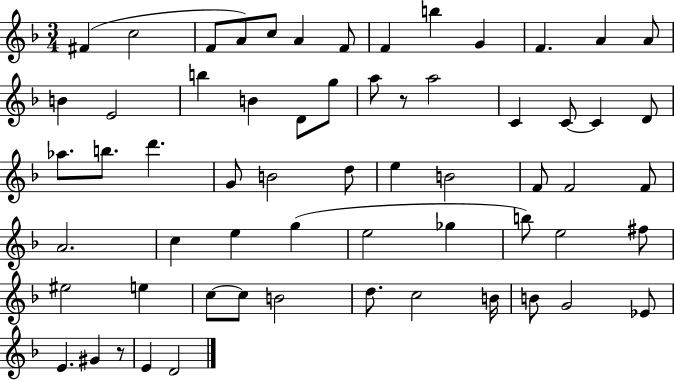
X:1
T:
M:3/4
L:1/8
K:F
(^F2 c4 | F A) c A2 F | F2 =b2 G2 | F3 A2 A |
=B2 E4 | =b2 =B2 D g | a z a4 | C2 C- C2 D |
_a3/2 =b3/2 d'3 | G =B4 d | e2 =B4 | F F4 F |
A6 | c2 e2 (g2 | e4 _g2 | =b) e4 ^f |
^e4 =e2 | c- c =B4 | d3/2 c4 =B/2 | =B G4 _E |
E3 ^G2 z | E2 D4 |]